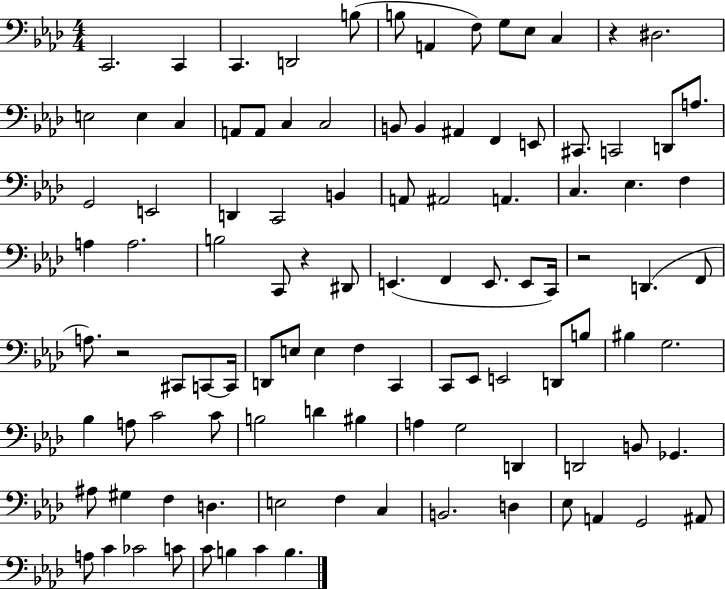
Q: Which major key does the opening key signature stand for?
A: Ab major